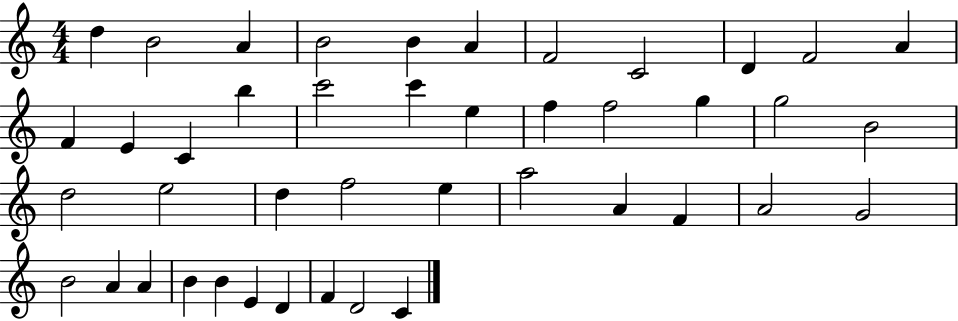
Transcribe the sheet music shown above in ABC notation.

X:1
T:
M:4/4
L:1/8
K:C
d2 B4 A2 | B4 B2 A2 | F4 C4 | D2 F4 A2 |
F2 E2 C2 b2 | c'4 c'2 e2 | f2 f4 g2 | g4 B4 |
d4 e4 | d2 f4 e2 | a4 A2 F2 | A4 G4 |
B4 A2 A2 | B2 B2 E2 D2 | F2 D4 C2 |]